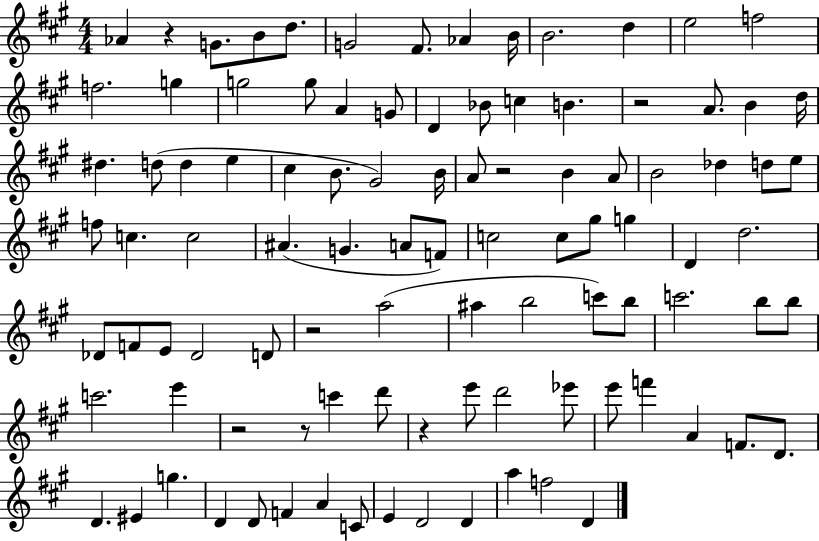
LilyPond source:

{
  \clef treble
  \numericTimeSignature
  \time 4/4
  \key a \major
  aes'4 r4 g'8. b'8 d''8. | g'2 fis'8. aes'4 b'16 | b'2. d''4 | e''2 f''2 | \break f''2. g''4 | g''2 g''8 a'4 g'8 | d'4 bes'8 c''4 b'4. | r2 a'8. b'4 d''16 | \break dis''4. d''8( d''4 e''4 | cis''4 b'8. gis'2) b'16 | a'8 r2 b'4 a'8 | b'2 des''4 d''8 e''8 | \break f''8 c''4. c''2 | ais'4.( g'4. a'8 f'8) | c''2 c''8 gis''8 g''4 | d'4 d''2. | \break des'8 f'8 e'8 des'2 d'8 | r2 a''2( | ais''4 b''2 c'''8) b''8 | c'''2. b''8 b''8 | \break c'''2. e'''4 | r2 r8 c'''4 d'''8 | r4 e'''8 d'''2 ees'''8 | e'''8 f'''4 a'4 f'8. d'8. | \break d'4. eis'4 g''4. | d'4 d'8 f'4 a'4 c'8 | e'4 d'2 d'4 | a''4 f''2 d'4 | \break \bar "|."
}